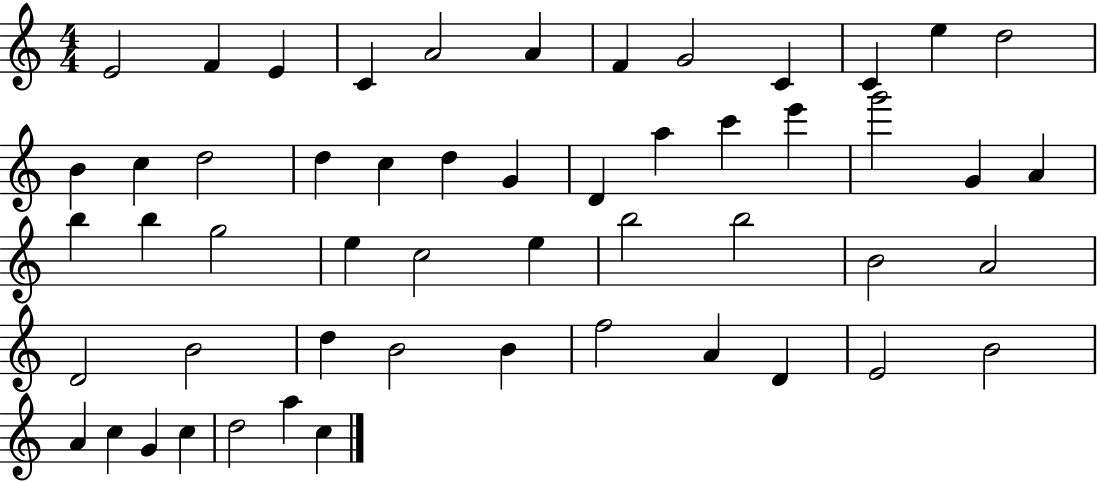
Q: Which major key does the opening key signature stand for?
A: C major